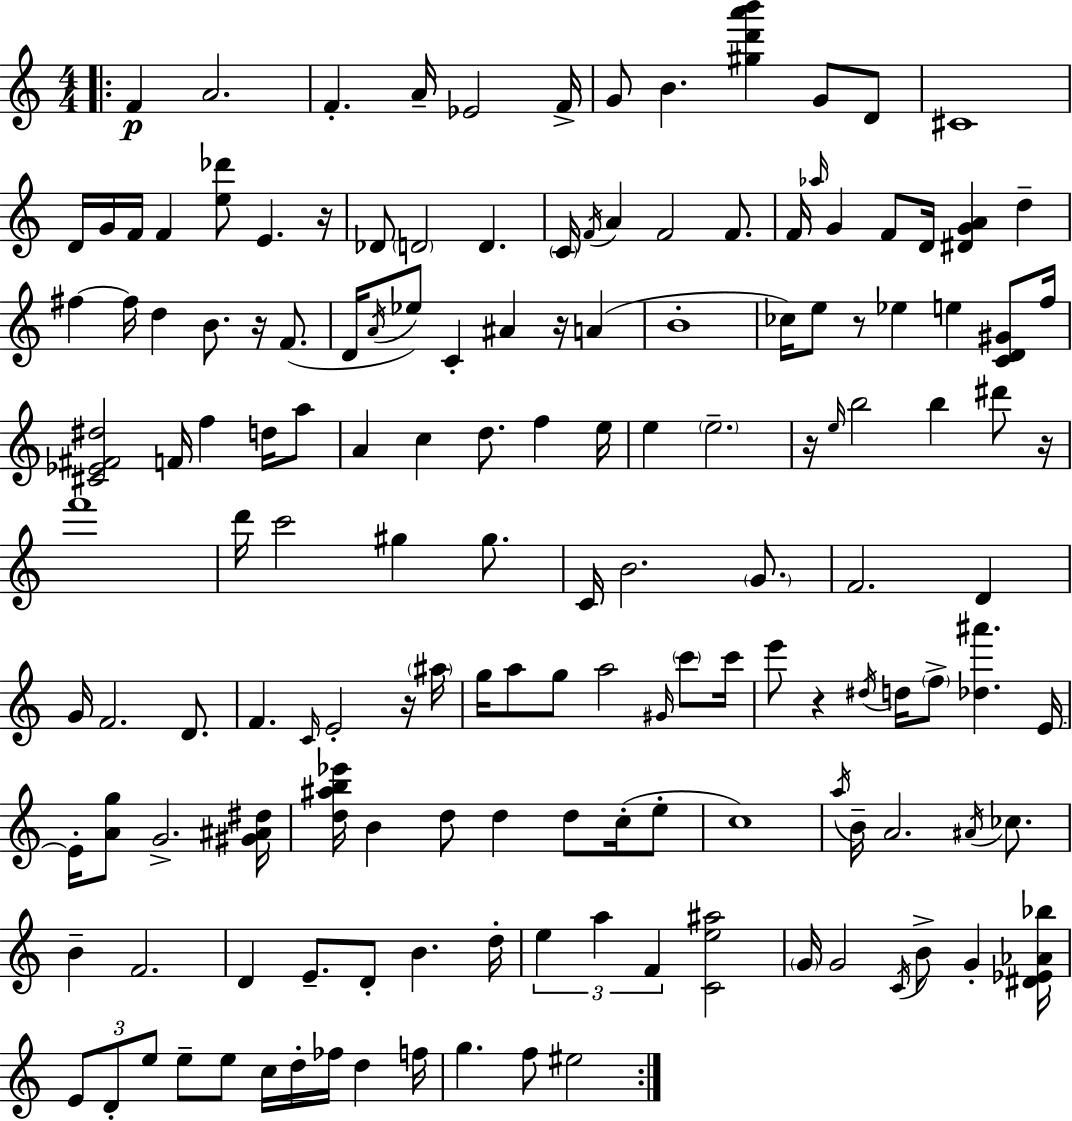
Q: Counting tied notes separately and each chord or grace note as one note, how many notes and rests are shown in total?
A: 152